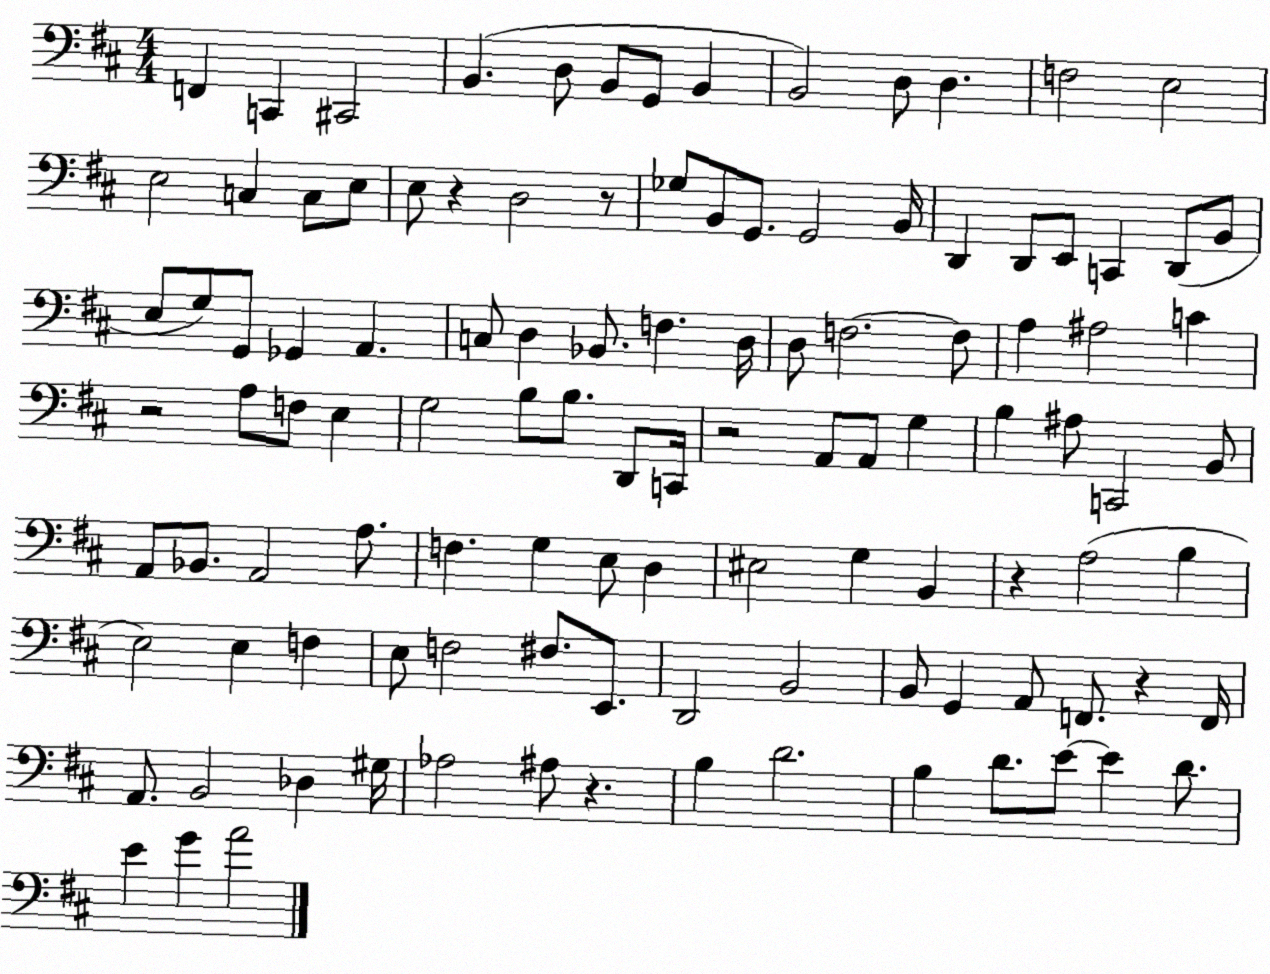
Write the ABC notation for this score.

X:1
T:
M:4/4
L:1/8
K:D clef=bass
=F,,2 =C,,2 ^C,,4 | (B,,3 D, B,, G,, B,,2 | B,,4) D, D,3 | =F,4 E,4 |
E,4 =C,2 =C, E, | E, z2 D,4 z | _G, B,, =G,,3/2 =G,,4 B,,/2 | D,,2 D,, E,, =C,,2 (D,, B,, |
E, G,) G,, _G,,2 A,,3 | =C, D,2 _B,,3/2 =F,3 D,/2 | D, =F,6- =F, | A,2 ^A,4 =C2 |
z4 A, =F, E,2 | G,4 B, B,3/2 D,, =C,,/2 | z4 A,, A,, G,2 | B,2 ^A, =C,,4 B,, |
A,, _B,,3/2 A,,4 A,3/2 | =F,3 G,2 E, D,2 | ^E,4 G,2 B,,2 | z2 (A,4 B,2 |
E,4) E,2 =F,2 | E, =F,4 ^F,3/2 E,,3/2 | D,,4 B,,4 | B,, G,,2 A,, =F,,3/2 z2 =F,,/2 |
A,,3/2 B,,4 _D,2 ^G,/2 | _A,4 ^A, z3 | B,2 D6 | B,2 D3/2 E- E2 D3/2 |
E2 G2 A4 |]